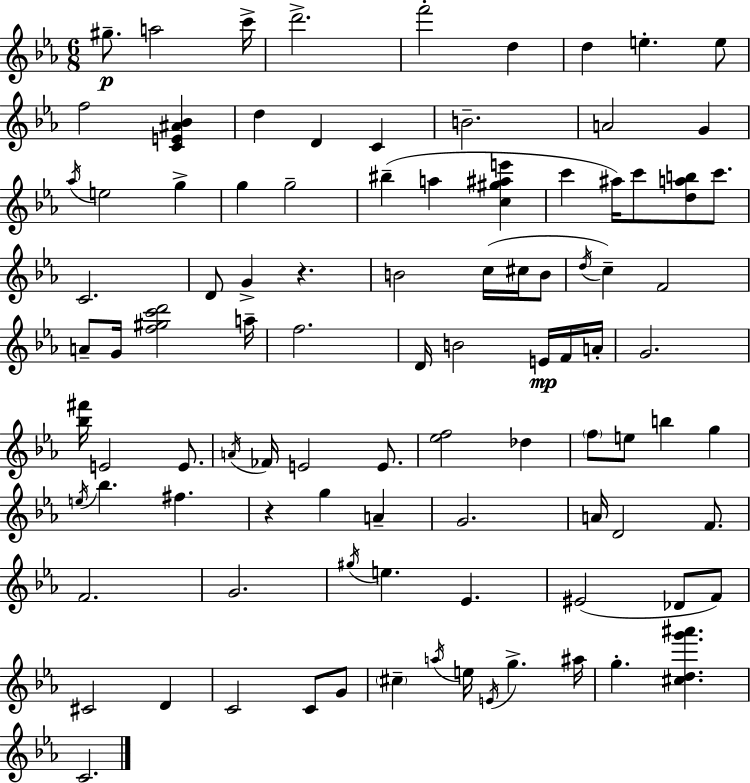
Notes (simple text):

G#5/e. A5/h C6/s D6/h. F6/h D5/q D5/q E5/q. E5/e F5/h [C4,E4,A#4,Bb4]/q D5/q D4/q C4/q B4/h. A4/h G4/q {Ab5/s} E5/h G5/q G5/q G5/h B#5/q A5/q [C5,G#5,A#5,E6]/q C6/q A#5/s C6/e [D5,A5,B5]/e C6/e. C4/h. D4/e G4/q R/q. B4/h C5/s C#5/s B4/e {D5/s} C5/q F4/h A4/e G4/s [F5,G#5,C6,D6]/h A5/s F5/h. D4/s B4/h E4/s F4/s A4/s G4/h. [Bb5,F#6]/s E4/h E4/e. {A4/s} Fb4/s E4/h E4/e. [Eb5,F5]/h Db5/q F5/e E5/e B5/q G5/q {E5/s} Bb5/q. F#5/q. R/q G5/q A4/q G4/h. A4/s D4/h F4/e. F4/h. G4/h. {G#5/s} E5/q. Eb4/q. E#4/h Db4/e F4/e C#4/h D4/q C4/h C4/e G4/e C#5/q {A5/s} E5/s {E4/s} G5/q. A#5/s G5/q. [C#5,D5,G6,A#6]/q. C4/h.